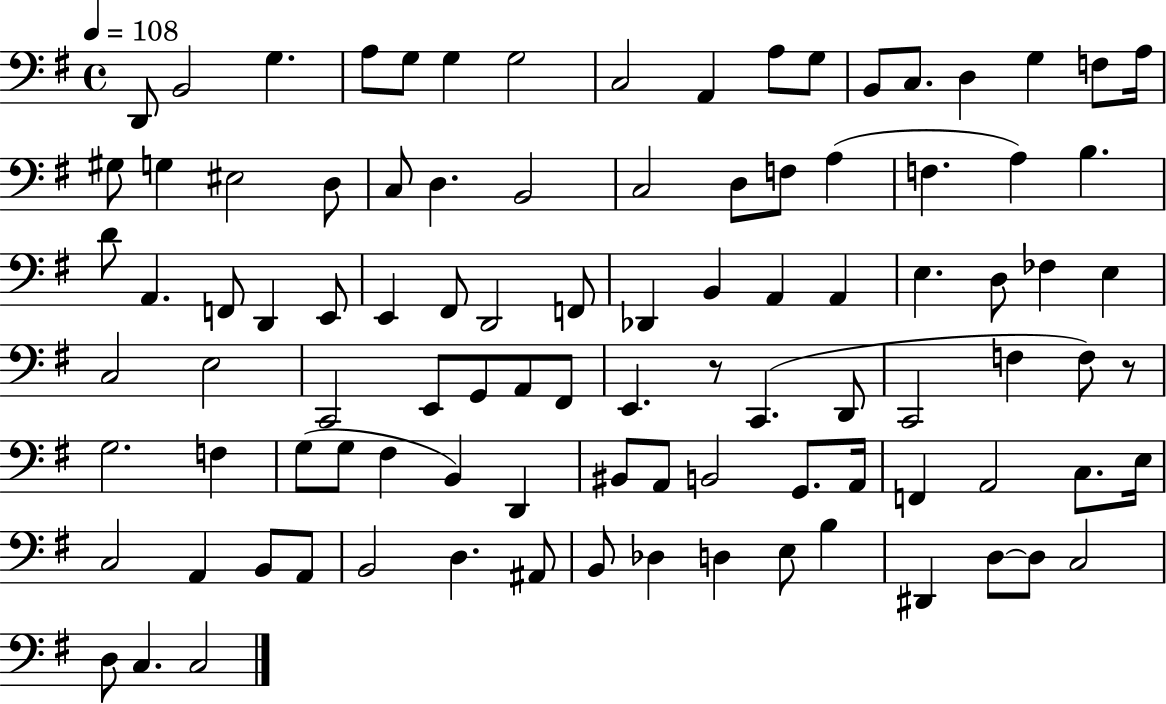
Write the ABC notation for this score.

X:1
T:
M:C
L:1/8
Q:1/4=108
K:G clef=bass
D,, B,,4 G,3 | A, G, G,2 G,4 | C,4 A,,2 A, G, | B,, C,3/2 D,2 G,2 =F, A,/2 |
^G, =G,2 ^E,4 D, | C, D,3 B,,4 | C,4 D, =F, (A,2 | =F,3 A,2) B,3 |
D A,,3 =F,, D,,2 E,, | E,,2 F,, D,,4 =F,, | _D,,2 B,,2 A,,2 A,,2 | E,3 D, _F,2 E,2 |
C,4 E,4 | C,,4 E,, G,, A,, F,, | E,,3 z (C,,3 D,, | C,,4 =F,2 =F,) z |
G,6 =F,2 | (G, G, F,2 B,,2) D,,2 | ^B,, A,, =B,,4 G,,3/2 A,,/2 | =F,,2 A,,4 C,3/2 E,/2 |
C,4 A,,2 B,, A,, | B,,4 D,3 ^A,, | B,, _D,2 =D,2 E, B,2 | ^D,,2 =D,- =D, C,4 |
D, C,3 C,4 |]